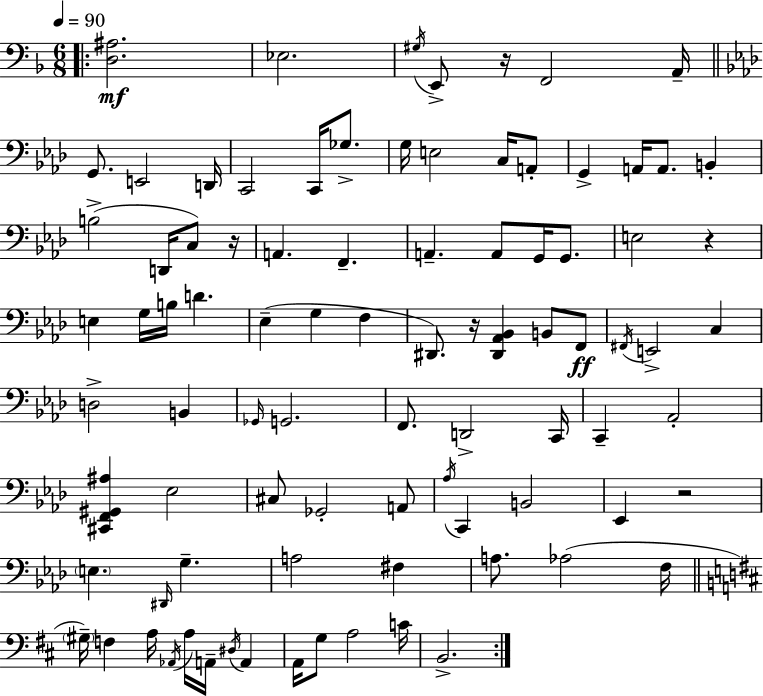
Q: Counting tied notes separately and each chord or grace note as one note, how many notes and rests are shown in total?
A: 88